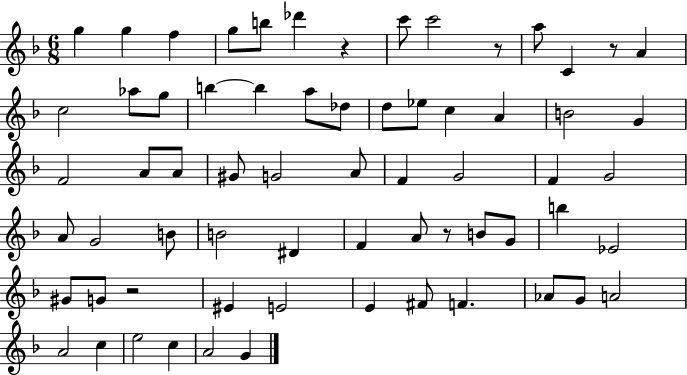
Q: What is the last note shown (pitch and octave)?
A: G4